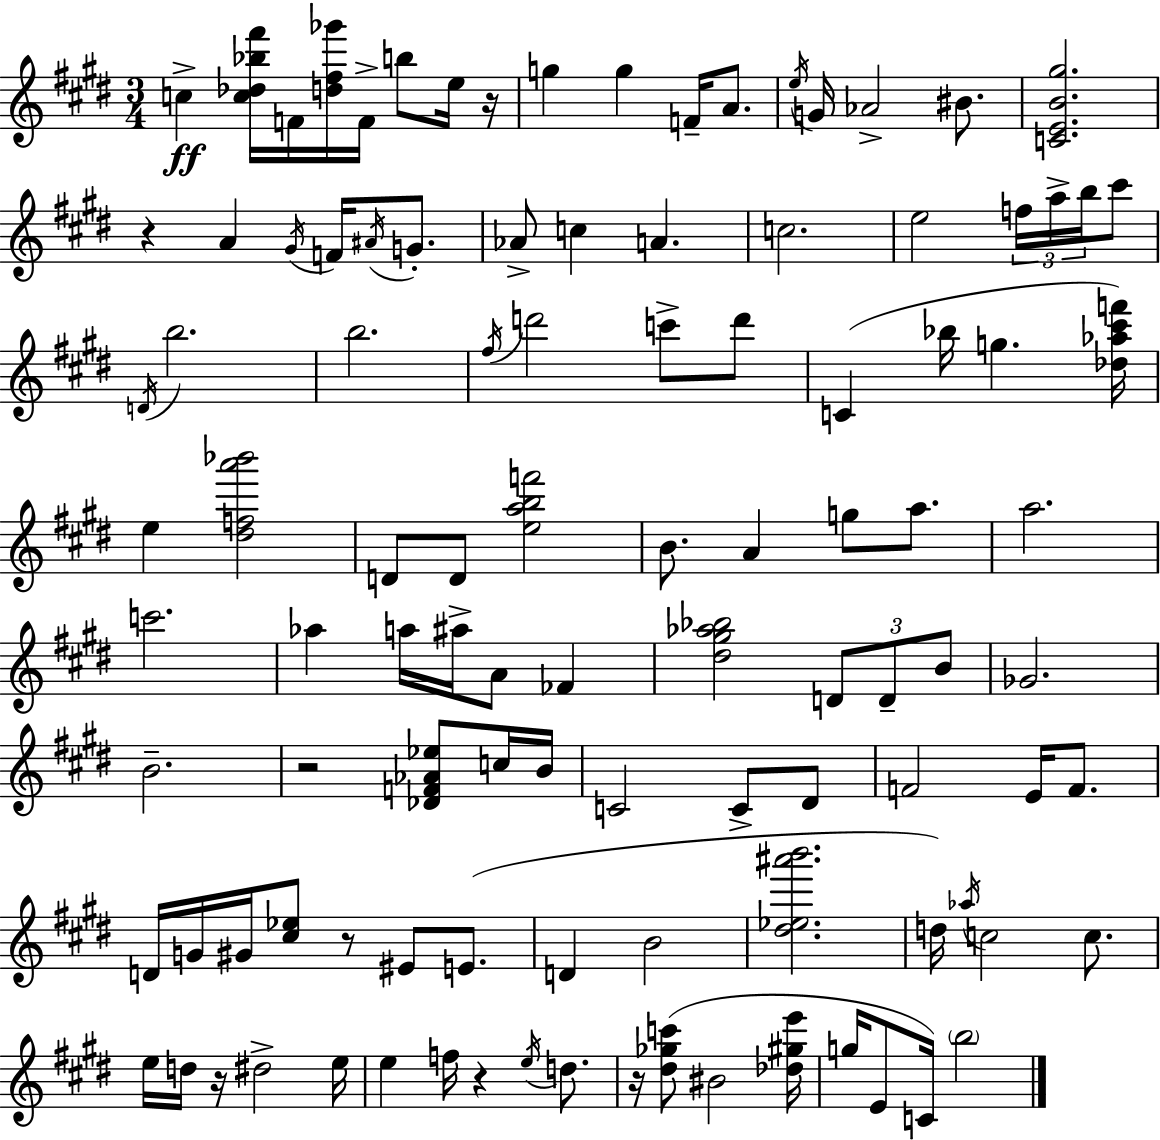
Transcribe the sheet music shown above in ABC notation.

X:1
T:
M:3/4
L:1/8
K:E
!ff!!accent!=c2 [=c_d_bf']/2 =F/2 [=d^f_g']/2 !accent!=F/2 =b e/2 z/2 | =g2 =g2 !tenuto!=F/2 A3/2 | {/e/2} =G/2 !accent!_A4 ^B3/2 | [=CEBg]6 |
z2 A2 {/G/2} =F/2 {/^A/2} .=G3/2 | !accent!_A =c2 =A3 | =c6 | e4 (3=f/2 !accent!a/2 b/2 c' |
{/=D/2} b6 | b6 | {/f/2} =d'4 !accent!=c' =d' | (=C2 _b/2 =g3 [_d_a^c'=f']/2) |
e2 [d=fa'_b']4 | =D =D [eab=f']4 | B3/2 A2 =g a3/2 | a6 |
=c'6 | _a2 =a/2 !accent!^a/2 =A _F2 | [dg_a_b]4 (3=D !tenuto!=D =B | _G6 |
!tenuto!B6 | z4 [_D=F_A_e] =c/2 B/2 | =C4 !accent!=C D | =F4 E/2 =F3/2 |
=D/2 =G/2 ^G/2 [c_e] z ^E (=E3/2 | =D2 B4 | [d_e^a'b']6 | =d/2) {/_a/2} =c4 =c3/2 |
e/2 =d/2 z/2 !accent!^d4 e/2 | e2 =f/2 z2 {/e/2} =d3/2 | z/2 ([d_g=c'] ^B4 [_d^ge']/2 | =g/2 E =C/2) b4 |]